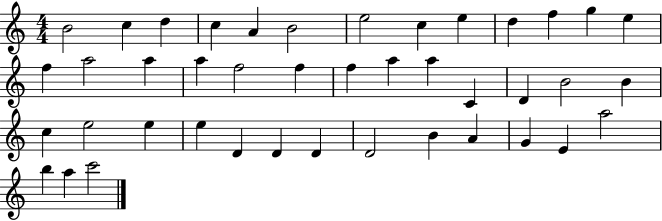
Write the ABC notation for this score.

X:1
T:
M:4/4
L:1/8
K:C
B4 c2 d2 | c2 A2 B4 | e4 c2 e2 | d2 f2 g2 e2 |
f2 a4 a2 | a2 f4 f2 | f2 a2 a2 C2 | D2 B4 B2 |
c2 e4 e2 | e2 D2 D2 D2 | D4 B2 A2 | G2 E2 a4 |
b2 a2 c'4 |]